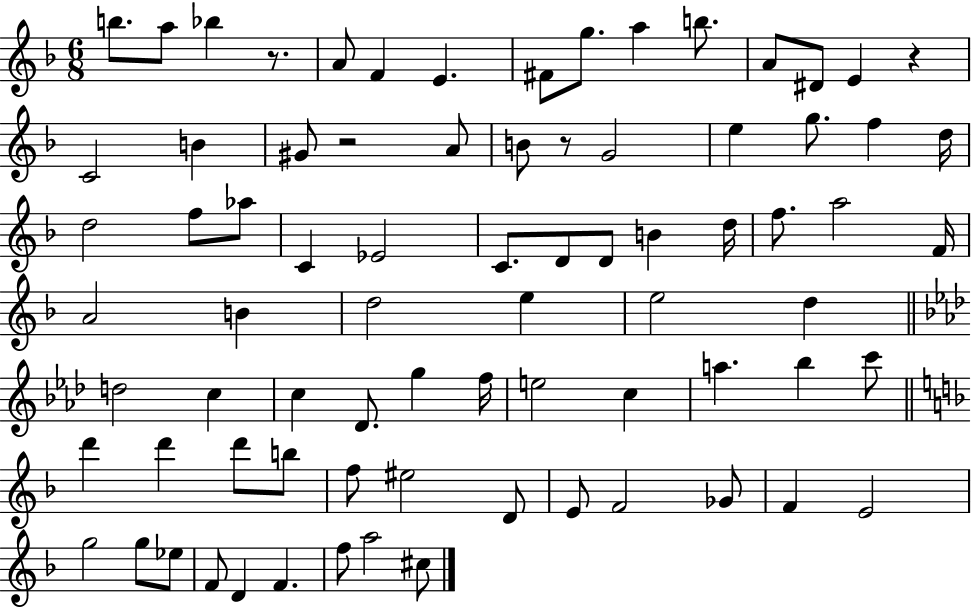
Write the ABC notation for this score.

X:1
T:
M:6/8
L:1/8
K:F
=b3/2 a _b2 z3/2 | A F2 E3 | ^F g3/2 a2 =b3/2 | A ^D E2 z2 |
C4 =B2 | ^G z4 A | =B z G4 | e2 g3/2 f2 d/2 |
d4 f _a | C2 _E4 | C3/2 D D =B2 d/2 | f3/2 a4 F/2 |
A4 =B2 | d4 e2 | e4 d2 ||
K:Ab
=d4 c2 | c2 D3/2 g2 f/2 | =e4 c2 | =a3 b2 c' ||
K:F
d'2 d'2 d' =b | f ^e4 D | E F4 _G | F2 E4 |
g4 g _e | F D2 F3 | f a4 ^c |]